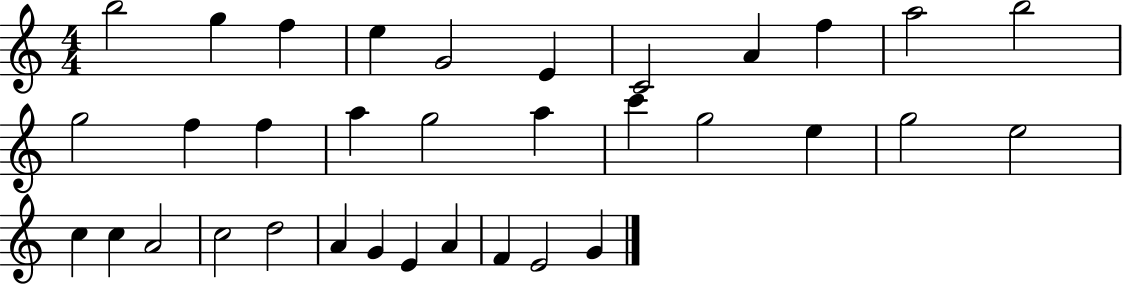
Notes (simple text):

B5/h G5/q F5/q E5/q G4/h E4/q C4/h A4/q F5/q A5/h B5/h G5/h F5/q F5/q A5/q G5/h A5/q C6/q G5/h E5/q G5/h E5/h C5/q C5/q A4/h C5/h D5/h A4/q G4/q E4/q A4/q F4/q E4/h G4/q